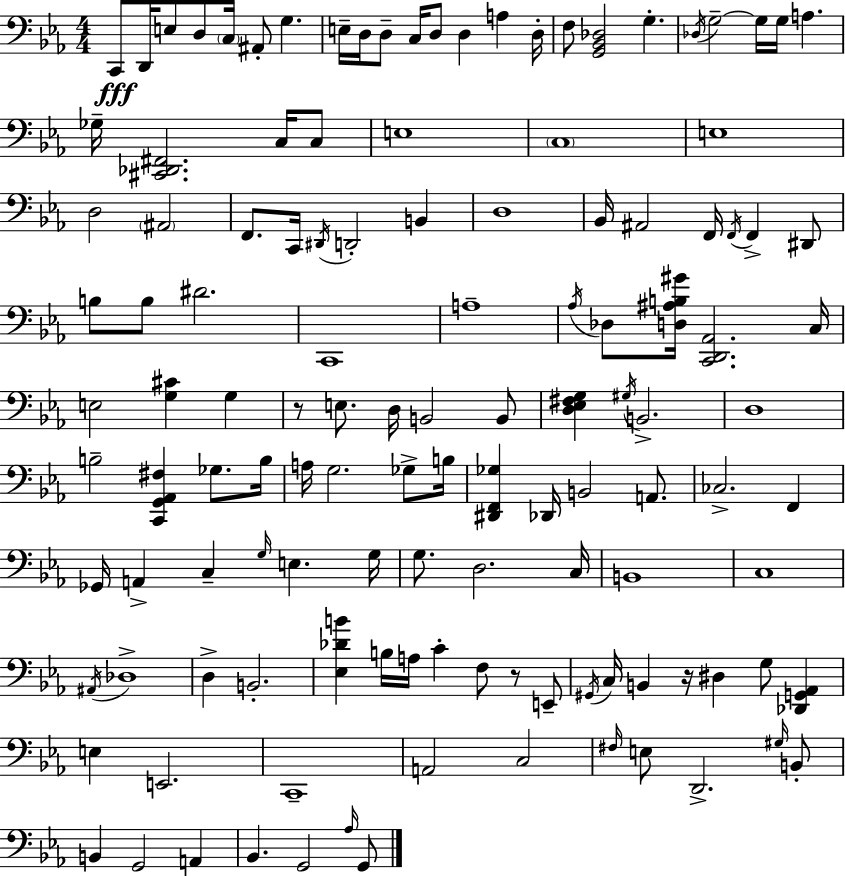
{
  \clef bass
  \numericTimeSignature
  \time 4/4
  \key c \minor
  c,8\fff d,16 e8 d8 \parenthesize c16 ais,8-. g4. | e16-- d16 d8-- c16 d8 d4 a4 d16-. | f8 <g, bes, des>2 g4.-. | \acciaccatura { des16 } g2--~ g16 g16 a4. | \break ges16-- <cis, des, fis,>2. c16 c8 | e1 | \parenthesize c1 | e1 | \break d2 \parenthesize ais,2 | f,8. c,16 \acciaccatura { dis,16 } d,2-. b,4 | d1 | bes,16 ais,2 f,16 \acciaccatura { f,16 } f,4-> dis,8 | \break b8 b8 dis'2. | c,1 | a1-- | \acciaccatura { aes16 } des8 <d ais b gis'>16 <c, d, aes,>2. c16 | \break e2 <g cis'>4 g4 | r8 e8. d16 b,2 b,8 | <d ees fis g>4 \acciaccatura { gis16 } b,2.-> | d1 | \break b2-- <c, g, aes, fis>4 ges8. b16 | a16 g2. ges8-> b16 | <dis, f, ges>4 des,16 b,2 a,8. | ces2.-> f,4 | \break ges,16 a,4-> c4-- \grace { g16 } e4. g16 | g8. d2. c16 | b,1 | c1 | \break \acciaccatura { ais,16 } des1-> | d4-> b,2.-. | <ees des' b'>4 b16 a16 c'4-. f8 r8 e,8-- | \acciaccatura { gis,16 } c16 b,4 r16 dis4 g8 <des, g, aes,>4 | \break e4 e,2. | c,1-- | a,2 c2 | \grace { fis16 } e8 d,2.-> \grace { gis16 } b,8-. | \break b,4 g,2 a,4 | bes,4. g,2 \grace { aes16 } g,8 | \bar "|."
}